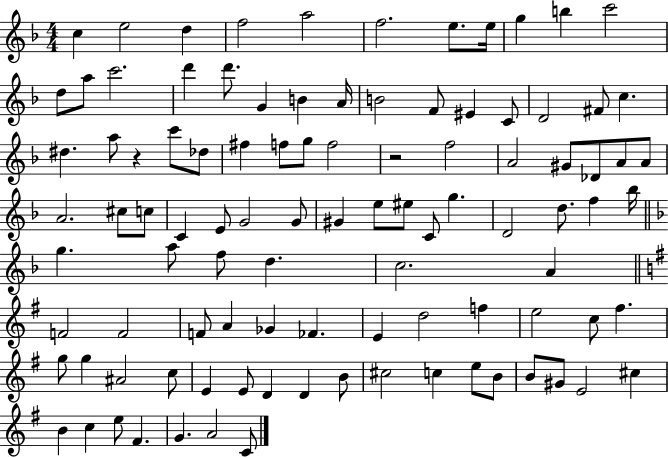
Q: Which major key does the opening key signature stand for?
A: F major